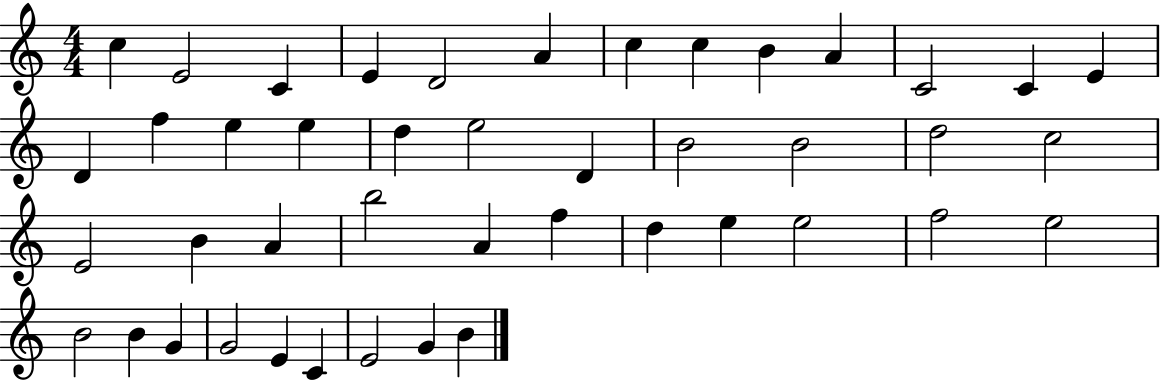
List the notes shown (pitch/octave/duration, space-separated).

C5/q E4/h C4/q E4/q D4/h A4/q C5/q C5/q B4/q A4/q C4/h C4/q E4/q D4/q F5/q E5/q E5/q D5/q E5/h D4/q B4/h B4/h D5/h C5/h E4/h B4/q A4/q B5/h A4/q F5/q D5/q E5/q E5/h F5/h E5/h B4/h B4/q G4/q G4/h E4/q C4/q E4/h G4/q B4/q